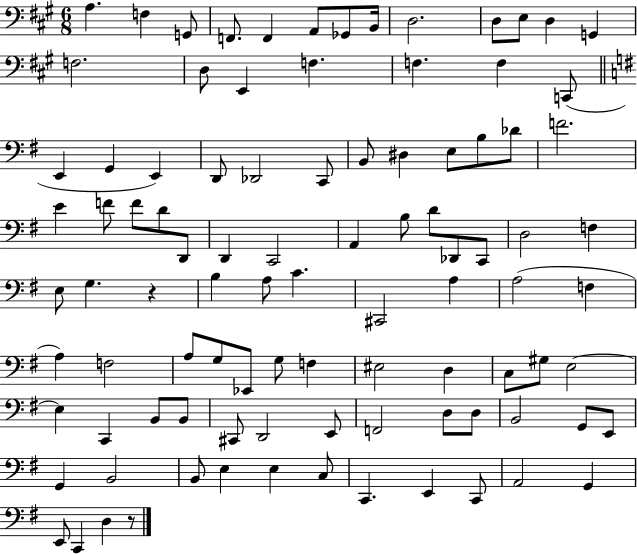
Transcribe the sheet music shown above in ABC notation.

X:1
T:
M:6/8
L:1/8
K:A clef=bass
A,3 =F,2 =G,, | =F,,3/2 =F,,2 A,, _G,, B,,/2 | D,6 | D, E, D,2 =G,,2 |
=F,6 | D, E,,2 =F,3 | =F,3 =F,2 (=C,, ||
K:G clef=bass
E,,2 G,,2 E,,2) | D,, _D,,4 C,, | B,, ^D,2 E, B, _D | =F6 |
E2 =F =F D D,, | D,,2 C,,4 | A,,2 B, D _D,, C,, | D,4 =F,2 |
E, G,3 z2 | B,2 A, C3 | ^C,,4 A,2 | (A,4 =F,2 |
A,2) =F,4 | A, G, _E,, G, =F,2 | ^E,4 D,2 | C, ^G, E,4- |
E,2 C,,2 B,, B,, | ^C,, D,,4 E,, | =F,,4 D, D, | B,,4 G,, E,, |
G,,2 B,,4 | B,, E,2 E,2 C, | C,,3 E,,2 C,, | A,,4 G,,2 |
E,, C,,2 D,2 z |]